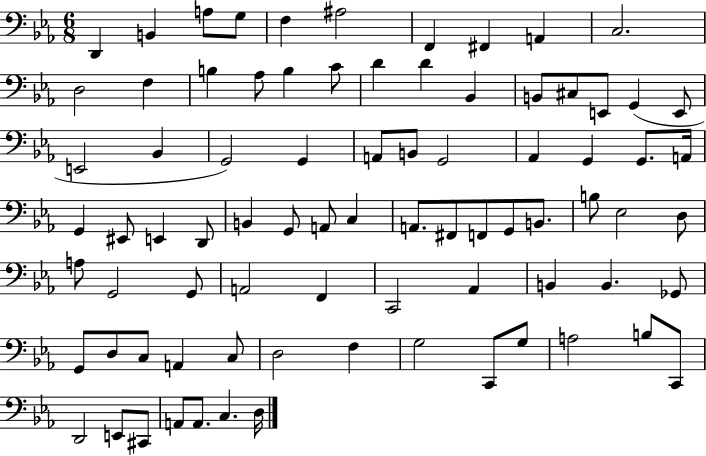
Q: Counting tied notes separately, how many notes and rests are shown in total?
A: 81